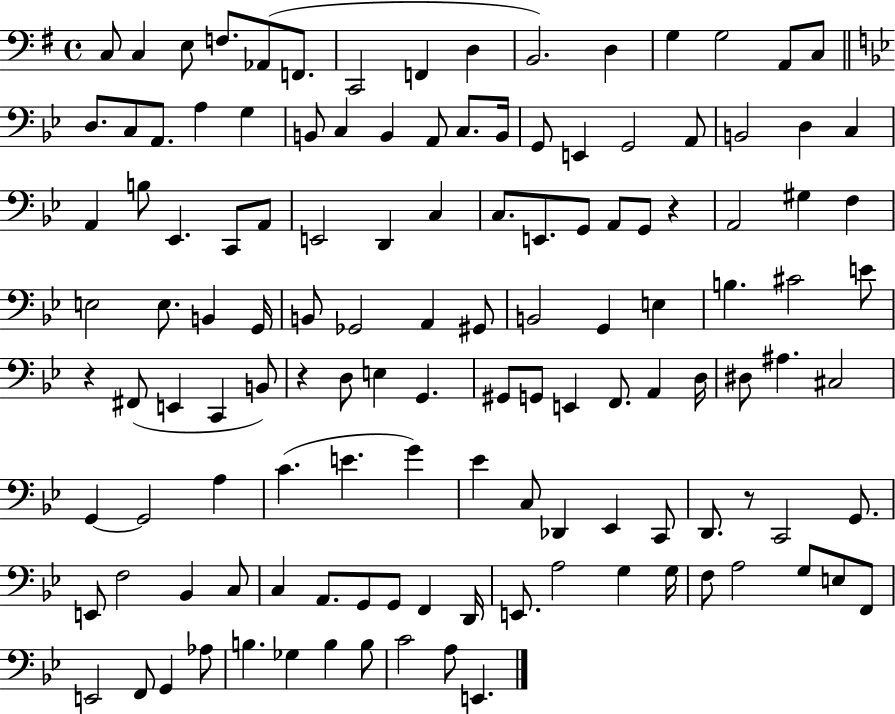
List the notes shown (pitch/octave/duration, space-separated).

C3/e C3/q E3/e F3/e. Ab2/e F2/e. C2/h F2/q D3/q B2/h. D3/q G3/q G3/h A2/e C3/e D3/e. C3/e A2/e. A3/q G3/q B2/e C3/q B2/q A2/e C3/e. B2/s G2/e E2/q G2/h A2/e B2/h D3/q C3/q A2/q B3/e Eb2/q. C2/e A2/e E2/h D2/q C3/q C3/e. E2/e. G2/e A2/e G2/e R/q A2/h G#3/q F3/q E3/h E3/e. B2/q G2/s B2/e Gb2/h A2/q G#2/e B2/h G2/q E3/q B3/q. C#4/h E4/e R/q F#2/e E2/q C2/q B2/e R/q D3/e E3/q G2/q. G#2/e G2/e E2/q F2/e. A2/q D3/s D#3/e A#3/q. C#3/h G2/q G2/h A3/q C4/q. E4/q. G4/q Eb4/q C3/e Db2/q Eb2/q C2/e D2/e. R/e C2/h G2/e. E2/e F3/h Bb2/q C3/e C3/q A2/e. G2/e G2/e F2/q D2/s E2/e. A3/h G3/q G3/s F3/e A3/h G3/e E3/e F2/e E2/h F2/e G2/q Ab3/e B3/q. Gb3/q B3/q B3/e C4/h A3/e E2/q.